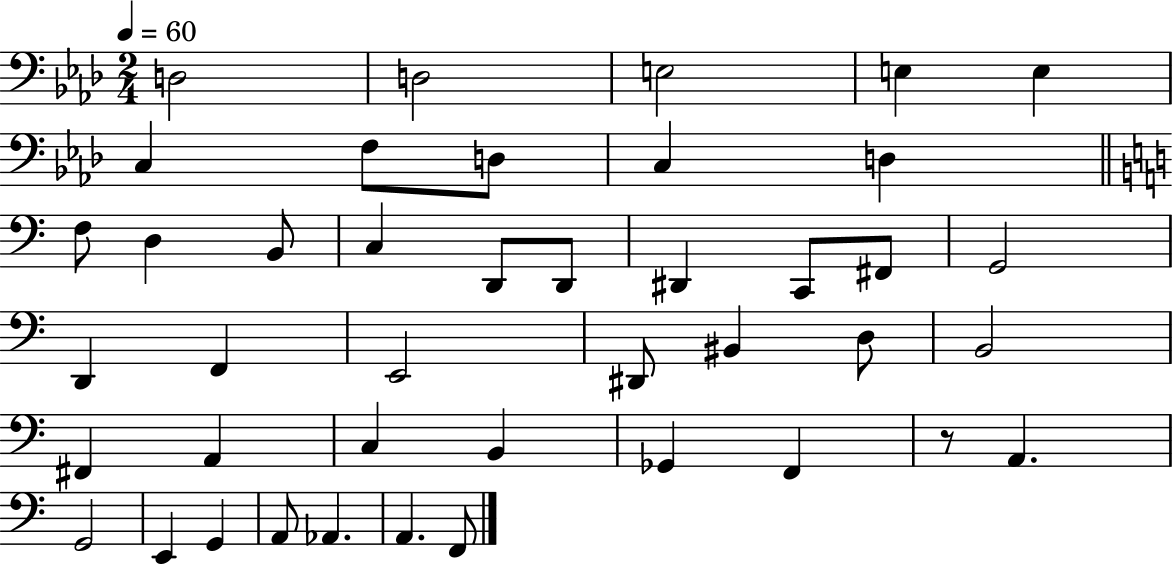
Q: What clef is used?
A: bass